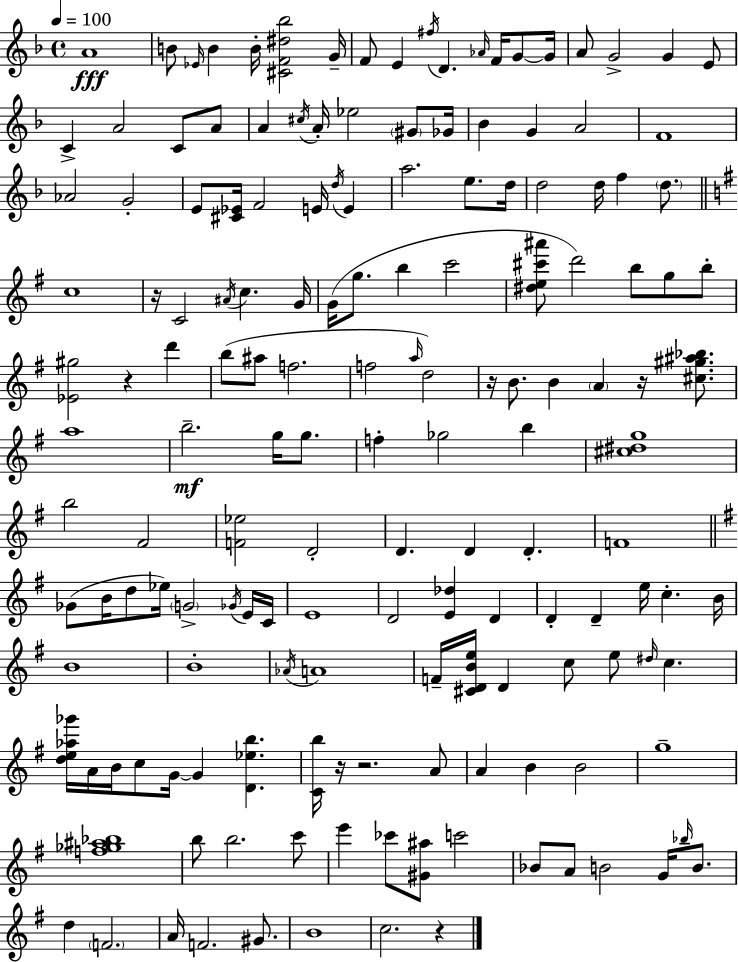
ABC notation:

X:1
T:
M:C
L:1/8
Q:1/4=100
K:F
!fff!A8 | =B {_E/2} =B2 .=B/2 [^CF^d_b]4 !tenuto!G/2 | F E2 {/^f/2} D3 {_A/2} =F/2 G- G/2 | A !accent!G4 G2 E |
!accent!C2 A4 C A | A2 {/^c/2} .A/2 _e4 ^G _G/2 | B2 G2 A4 | F8 |
_A4 .G4 | E [^C_E]/2 F4 =E/2 {/d/2} =E2 | a6 e3/2 d/2 | d4 d/2 f2 d3/2 ||
K:G
c8 | z/2 C4 {/^A/2} c3 G/2 | (G/2 g3/2 b2 c'4 | [^de^c'^a'] =d'4) b g .b |
[_E^g]4 z2 d'2 | (b ^a =f6 | =f4 {a/2} d4) | z/2 B3/2 B2 A2 z/2 [^c^g^a_b]3/2 |
a8 | !mf!!tenuto!b6 g/2 g3/2 | .=f2 _g4 b2 | [^c^dg]8 |
b4 F4 | [=F_e]4 .D4 | D3 D2 .D3 | =F8 ||
K:G
(_G B/2 d _e/2) !accent!=G4 {/_G/2} =E/2 C/2 | E8 | D4 [E_d]2 =D2 | .D2 !tenuto!D2 e/2 .c3 B/2 |
B8 | .B8 | {/_A/2} =A8 | !tenuto!=F/2 [^CDBe]/2 D2 =c e {^d/2} =c3 |
[de_a_g']/2 =A/2 B/2 c =G/2- =G2 [D_eb]3 | [Cb]/2 z/2 z6 A | A2 B2 B4 | !tenuto!g8 |
[=f_g^a_b]8 | b b6 c' | e'2 _c' [^G^a] =c'4 | _B A =B4 G/2 {_b/2} =B3/2 |
d2 =F6 | A/2 =F6 ^G3/2 | B8 | c6 z2 |]